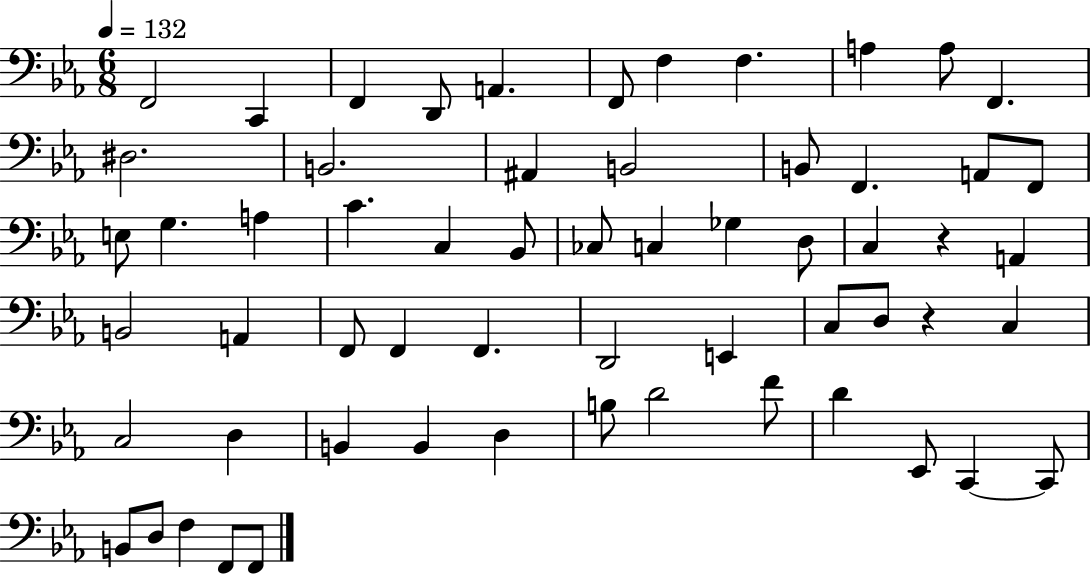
X:1
T:
M:6/8
L:1/8
Q:1/4=132
K:Eb clef=bass
F,,4 C,,2 | F,,2 D,, =A,,3 | F,, F,2 F,3 | =A,2 =A, F,,3 |
^D,6 | =B,,6 | ^A,,2 =B,,4 | =B,, F,,3 =A,, F,, |
=E, G,3 =A,2 | C3 C,2 B,, | _C, =C,2 _G,2 D, | C,2 z2 =A,,2 |
=B,,4 =A,,2 | F,, F,,2 F,,3 | D,,4 =E,,2 | C, D, z2 C,2 |
C,4 D,2 | =B,,2 =B,,2 D,2 | =B, D4 F | D2 E,, C,,2- C,, |
=B,, D, F,2 F,, F,, |]